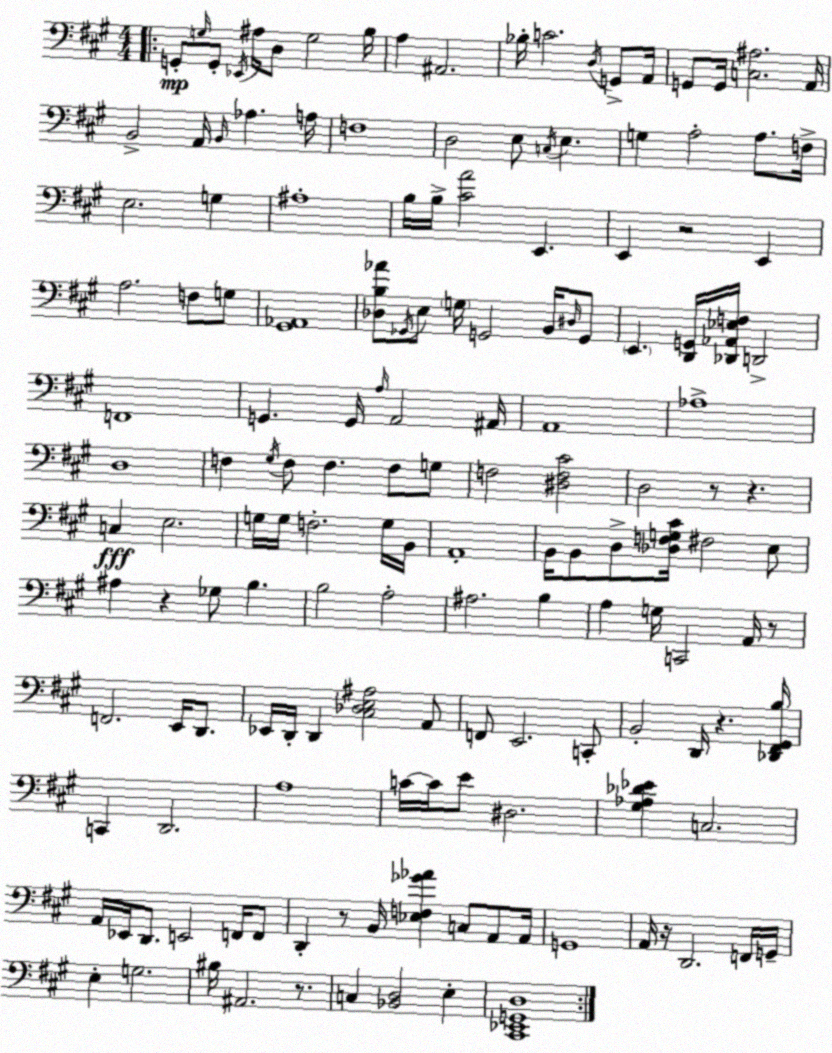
X:1
T:
M:4/4
L:1/8
K:A clef=bass
|: !mp!.=G,, {=G,/2} .=G,, {/_E,,/2} ^A,/2 D, =G,4 B,/2 | A,2 ^A,,6 | ._B,/2 =C6 {/D,/2} !accent!=G,, A,,/2 | =G,, =G,,/2 [=C,^A,]6 =A,,/2 |
!accent!B,,4 A,,/2 {B,,/2} _A,3 =A,/2 | =F,8 | D,4 E, {/=C,/2} E,3 | =G,2 .A,4 A,3/2 !accent!=F,/2 |
E,6 =G,2 | .^A,8 | B,/2 !accent!B,/2 [CA]4 E,,3 | E,,2 z4 E,,2 |
A,6 =F, =G, | [G,,_A,,]8 | [_D,B,_A] {/_G,,/2} E, =G,/2 =G,,4 B,,/2 {^D,/2} =G,, | E,,3 [D,,=G,,]/2 [_D,,_A,,_E,=F,]/2 !accent!=D,,4 |
=F,,8 | =G,,3 =G,,/2 {A,/2} A,,4 ^A,,/2 | A,,8 | !accent!_A,8 |
D,8 | =F,2 {/G,/2} =F, =F,3 =F, =G, | =F,4 [^D,=F,C]4 | D,4 z z3 |
!fff!=C,2 E,6 | =G,/2 =G,/2 .=F,6 =G,/2 B,,/2 | .A,,8 | B,,/2 B,, !accent!D, [_D,=F,=G,C]/2 ^F,4 E, |
^A,2 z2 _G, B,3 | B,4 .A,4 | ^A,6 B,2 | A,2 =G,/2 =C,,4 A,,/2 z |
=F,,6 E,,/2 D,,3/2 | _E,,/2 .D,,/2 D,,2 [C,_D,=E,^A,]4 =A,, | =F,, E,,6 .=C,, | .B,,4 D,,/2 z3 [_D,,F,,G,,B,]/2 |
=C,,2 D,,6 | A,8 | =C/2- =C/2 E ^D,6 | [G,_A,_D_E]2 =C,6 |
A,,/2 _E,,/2 D,,3/2 =E,,4 =F,,/2 =F,, | .D,,2 z B,,/2 [_E,=F,_G_A]2 =C, =A,, =A,,/2 | =G,,8 | A,,/2 z/2 D,,6 =F,,/2 !tenuto!=G,,/2 |
.E,2 =G,6 | ^B,/2 ^A,,6 z3/2 | =C,2 [_B,,D,]4 .E,2 | [C,,_E,,=G,,D,]8 :|